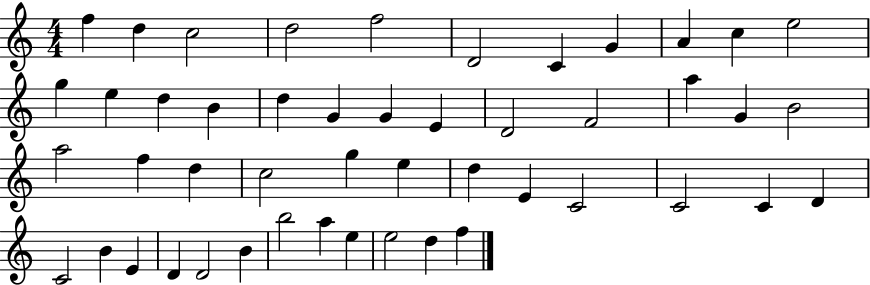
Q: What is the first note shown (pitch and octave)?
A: F5